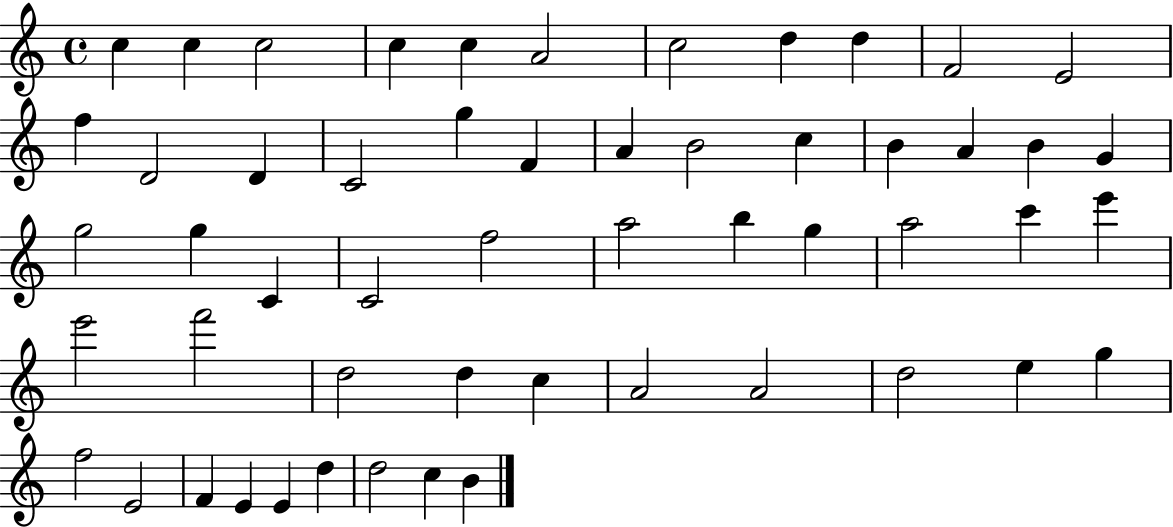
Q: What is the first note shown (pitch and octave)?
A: C5